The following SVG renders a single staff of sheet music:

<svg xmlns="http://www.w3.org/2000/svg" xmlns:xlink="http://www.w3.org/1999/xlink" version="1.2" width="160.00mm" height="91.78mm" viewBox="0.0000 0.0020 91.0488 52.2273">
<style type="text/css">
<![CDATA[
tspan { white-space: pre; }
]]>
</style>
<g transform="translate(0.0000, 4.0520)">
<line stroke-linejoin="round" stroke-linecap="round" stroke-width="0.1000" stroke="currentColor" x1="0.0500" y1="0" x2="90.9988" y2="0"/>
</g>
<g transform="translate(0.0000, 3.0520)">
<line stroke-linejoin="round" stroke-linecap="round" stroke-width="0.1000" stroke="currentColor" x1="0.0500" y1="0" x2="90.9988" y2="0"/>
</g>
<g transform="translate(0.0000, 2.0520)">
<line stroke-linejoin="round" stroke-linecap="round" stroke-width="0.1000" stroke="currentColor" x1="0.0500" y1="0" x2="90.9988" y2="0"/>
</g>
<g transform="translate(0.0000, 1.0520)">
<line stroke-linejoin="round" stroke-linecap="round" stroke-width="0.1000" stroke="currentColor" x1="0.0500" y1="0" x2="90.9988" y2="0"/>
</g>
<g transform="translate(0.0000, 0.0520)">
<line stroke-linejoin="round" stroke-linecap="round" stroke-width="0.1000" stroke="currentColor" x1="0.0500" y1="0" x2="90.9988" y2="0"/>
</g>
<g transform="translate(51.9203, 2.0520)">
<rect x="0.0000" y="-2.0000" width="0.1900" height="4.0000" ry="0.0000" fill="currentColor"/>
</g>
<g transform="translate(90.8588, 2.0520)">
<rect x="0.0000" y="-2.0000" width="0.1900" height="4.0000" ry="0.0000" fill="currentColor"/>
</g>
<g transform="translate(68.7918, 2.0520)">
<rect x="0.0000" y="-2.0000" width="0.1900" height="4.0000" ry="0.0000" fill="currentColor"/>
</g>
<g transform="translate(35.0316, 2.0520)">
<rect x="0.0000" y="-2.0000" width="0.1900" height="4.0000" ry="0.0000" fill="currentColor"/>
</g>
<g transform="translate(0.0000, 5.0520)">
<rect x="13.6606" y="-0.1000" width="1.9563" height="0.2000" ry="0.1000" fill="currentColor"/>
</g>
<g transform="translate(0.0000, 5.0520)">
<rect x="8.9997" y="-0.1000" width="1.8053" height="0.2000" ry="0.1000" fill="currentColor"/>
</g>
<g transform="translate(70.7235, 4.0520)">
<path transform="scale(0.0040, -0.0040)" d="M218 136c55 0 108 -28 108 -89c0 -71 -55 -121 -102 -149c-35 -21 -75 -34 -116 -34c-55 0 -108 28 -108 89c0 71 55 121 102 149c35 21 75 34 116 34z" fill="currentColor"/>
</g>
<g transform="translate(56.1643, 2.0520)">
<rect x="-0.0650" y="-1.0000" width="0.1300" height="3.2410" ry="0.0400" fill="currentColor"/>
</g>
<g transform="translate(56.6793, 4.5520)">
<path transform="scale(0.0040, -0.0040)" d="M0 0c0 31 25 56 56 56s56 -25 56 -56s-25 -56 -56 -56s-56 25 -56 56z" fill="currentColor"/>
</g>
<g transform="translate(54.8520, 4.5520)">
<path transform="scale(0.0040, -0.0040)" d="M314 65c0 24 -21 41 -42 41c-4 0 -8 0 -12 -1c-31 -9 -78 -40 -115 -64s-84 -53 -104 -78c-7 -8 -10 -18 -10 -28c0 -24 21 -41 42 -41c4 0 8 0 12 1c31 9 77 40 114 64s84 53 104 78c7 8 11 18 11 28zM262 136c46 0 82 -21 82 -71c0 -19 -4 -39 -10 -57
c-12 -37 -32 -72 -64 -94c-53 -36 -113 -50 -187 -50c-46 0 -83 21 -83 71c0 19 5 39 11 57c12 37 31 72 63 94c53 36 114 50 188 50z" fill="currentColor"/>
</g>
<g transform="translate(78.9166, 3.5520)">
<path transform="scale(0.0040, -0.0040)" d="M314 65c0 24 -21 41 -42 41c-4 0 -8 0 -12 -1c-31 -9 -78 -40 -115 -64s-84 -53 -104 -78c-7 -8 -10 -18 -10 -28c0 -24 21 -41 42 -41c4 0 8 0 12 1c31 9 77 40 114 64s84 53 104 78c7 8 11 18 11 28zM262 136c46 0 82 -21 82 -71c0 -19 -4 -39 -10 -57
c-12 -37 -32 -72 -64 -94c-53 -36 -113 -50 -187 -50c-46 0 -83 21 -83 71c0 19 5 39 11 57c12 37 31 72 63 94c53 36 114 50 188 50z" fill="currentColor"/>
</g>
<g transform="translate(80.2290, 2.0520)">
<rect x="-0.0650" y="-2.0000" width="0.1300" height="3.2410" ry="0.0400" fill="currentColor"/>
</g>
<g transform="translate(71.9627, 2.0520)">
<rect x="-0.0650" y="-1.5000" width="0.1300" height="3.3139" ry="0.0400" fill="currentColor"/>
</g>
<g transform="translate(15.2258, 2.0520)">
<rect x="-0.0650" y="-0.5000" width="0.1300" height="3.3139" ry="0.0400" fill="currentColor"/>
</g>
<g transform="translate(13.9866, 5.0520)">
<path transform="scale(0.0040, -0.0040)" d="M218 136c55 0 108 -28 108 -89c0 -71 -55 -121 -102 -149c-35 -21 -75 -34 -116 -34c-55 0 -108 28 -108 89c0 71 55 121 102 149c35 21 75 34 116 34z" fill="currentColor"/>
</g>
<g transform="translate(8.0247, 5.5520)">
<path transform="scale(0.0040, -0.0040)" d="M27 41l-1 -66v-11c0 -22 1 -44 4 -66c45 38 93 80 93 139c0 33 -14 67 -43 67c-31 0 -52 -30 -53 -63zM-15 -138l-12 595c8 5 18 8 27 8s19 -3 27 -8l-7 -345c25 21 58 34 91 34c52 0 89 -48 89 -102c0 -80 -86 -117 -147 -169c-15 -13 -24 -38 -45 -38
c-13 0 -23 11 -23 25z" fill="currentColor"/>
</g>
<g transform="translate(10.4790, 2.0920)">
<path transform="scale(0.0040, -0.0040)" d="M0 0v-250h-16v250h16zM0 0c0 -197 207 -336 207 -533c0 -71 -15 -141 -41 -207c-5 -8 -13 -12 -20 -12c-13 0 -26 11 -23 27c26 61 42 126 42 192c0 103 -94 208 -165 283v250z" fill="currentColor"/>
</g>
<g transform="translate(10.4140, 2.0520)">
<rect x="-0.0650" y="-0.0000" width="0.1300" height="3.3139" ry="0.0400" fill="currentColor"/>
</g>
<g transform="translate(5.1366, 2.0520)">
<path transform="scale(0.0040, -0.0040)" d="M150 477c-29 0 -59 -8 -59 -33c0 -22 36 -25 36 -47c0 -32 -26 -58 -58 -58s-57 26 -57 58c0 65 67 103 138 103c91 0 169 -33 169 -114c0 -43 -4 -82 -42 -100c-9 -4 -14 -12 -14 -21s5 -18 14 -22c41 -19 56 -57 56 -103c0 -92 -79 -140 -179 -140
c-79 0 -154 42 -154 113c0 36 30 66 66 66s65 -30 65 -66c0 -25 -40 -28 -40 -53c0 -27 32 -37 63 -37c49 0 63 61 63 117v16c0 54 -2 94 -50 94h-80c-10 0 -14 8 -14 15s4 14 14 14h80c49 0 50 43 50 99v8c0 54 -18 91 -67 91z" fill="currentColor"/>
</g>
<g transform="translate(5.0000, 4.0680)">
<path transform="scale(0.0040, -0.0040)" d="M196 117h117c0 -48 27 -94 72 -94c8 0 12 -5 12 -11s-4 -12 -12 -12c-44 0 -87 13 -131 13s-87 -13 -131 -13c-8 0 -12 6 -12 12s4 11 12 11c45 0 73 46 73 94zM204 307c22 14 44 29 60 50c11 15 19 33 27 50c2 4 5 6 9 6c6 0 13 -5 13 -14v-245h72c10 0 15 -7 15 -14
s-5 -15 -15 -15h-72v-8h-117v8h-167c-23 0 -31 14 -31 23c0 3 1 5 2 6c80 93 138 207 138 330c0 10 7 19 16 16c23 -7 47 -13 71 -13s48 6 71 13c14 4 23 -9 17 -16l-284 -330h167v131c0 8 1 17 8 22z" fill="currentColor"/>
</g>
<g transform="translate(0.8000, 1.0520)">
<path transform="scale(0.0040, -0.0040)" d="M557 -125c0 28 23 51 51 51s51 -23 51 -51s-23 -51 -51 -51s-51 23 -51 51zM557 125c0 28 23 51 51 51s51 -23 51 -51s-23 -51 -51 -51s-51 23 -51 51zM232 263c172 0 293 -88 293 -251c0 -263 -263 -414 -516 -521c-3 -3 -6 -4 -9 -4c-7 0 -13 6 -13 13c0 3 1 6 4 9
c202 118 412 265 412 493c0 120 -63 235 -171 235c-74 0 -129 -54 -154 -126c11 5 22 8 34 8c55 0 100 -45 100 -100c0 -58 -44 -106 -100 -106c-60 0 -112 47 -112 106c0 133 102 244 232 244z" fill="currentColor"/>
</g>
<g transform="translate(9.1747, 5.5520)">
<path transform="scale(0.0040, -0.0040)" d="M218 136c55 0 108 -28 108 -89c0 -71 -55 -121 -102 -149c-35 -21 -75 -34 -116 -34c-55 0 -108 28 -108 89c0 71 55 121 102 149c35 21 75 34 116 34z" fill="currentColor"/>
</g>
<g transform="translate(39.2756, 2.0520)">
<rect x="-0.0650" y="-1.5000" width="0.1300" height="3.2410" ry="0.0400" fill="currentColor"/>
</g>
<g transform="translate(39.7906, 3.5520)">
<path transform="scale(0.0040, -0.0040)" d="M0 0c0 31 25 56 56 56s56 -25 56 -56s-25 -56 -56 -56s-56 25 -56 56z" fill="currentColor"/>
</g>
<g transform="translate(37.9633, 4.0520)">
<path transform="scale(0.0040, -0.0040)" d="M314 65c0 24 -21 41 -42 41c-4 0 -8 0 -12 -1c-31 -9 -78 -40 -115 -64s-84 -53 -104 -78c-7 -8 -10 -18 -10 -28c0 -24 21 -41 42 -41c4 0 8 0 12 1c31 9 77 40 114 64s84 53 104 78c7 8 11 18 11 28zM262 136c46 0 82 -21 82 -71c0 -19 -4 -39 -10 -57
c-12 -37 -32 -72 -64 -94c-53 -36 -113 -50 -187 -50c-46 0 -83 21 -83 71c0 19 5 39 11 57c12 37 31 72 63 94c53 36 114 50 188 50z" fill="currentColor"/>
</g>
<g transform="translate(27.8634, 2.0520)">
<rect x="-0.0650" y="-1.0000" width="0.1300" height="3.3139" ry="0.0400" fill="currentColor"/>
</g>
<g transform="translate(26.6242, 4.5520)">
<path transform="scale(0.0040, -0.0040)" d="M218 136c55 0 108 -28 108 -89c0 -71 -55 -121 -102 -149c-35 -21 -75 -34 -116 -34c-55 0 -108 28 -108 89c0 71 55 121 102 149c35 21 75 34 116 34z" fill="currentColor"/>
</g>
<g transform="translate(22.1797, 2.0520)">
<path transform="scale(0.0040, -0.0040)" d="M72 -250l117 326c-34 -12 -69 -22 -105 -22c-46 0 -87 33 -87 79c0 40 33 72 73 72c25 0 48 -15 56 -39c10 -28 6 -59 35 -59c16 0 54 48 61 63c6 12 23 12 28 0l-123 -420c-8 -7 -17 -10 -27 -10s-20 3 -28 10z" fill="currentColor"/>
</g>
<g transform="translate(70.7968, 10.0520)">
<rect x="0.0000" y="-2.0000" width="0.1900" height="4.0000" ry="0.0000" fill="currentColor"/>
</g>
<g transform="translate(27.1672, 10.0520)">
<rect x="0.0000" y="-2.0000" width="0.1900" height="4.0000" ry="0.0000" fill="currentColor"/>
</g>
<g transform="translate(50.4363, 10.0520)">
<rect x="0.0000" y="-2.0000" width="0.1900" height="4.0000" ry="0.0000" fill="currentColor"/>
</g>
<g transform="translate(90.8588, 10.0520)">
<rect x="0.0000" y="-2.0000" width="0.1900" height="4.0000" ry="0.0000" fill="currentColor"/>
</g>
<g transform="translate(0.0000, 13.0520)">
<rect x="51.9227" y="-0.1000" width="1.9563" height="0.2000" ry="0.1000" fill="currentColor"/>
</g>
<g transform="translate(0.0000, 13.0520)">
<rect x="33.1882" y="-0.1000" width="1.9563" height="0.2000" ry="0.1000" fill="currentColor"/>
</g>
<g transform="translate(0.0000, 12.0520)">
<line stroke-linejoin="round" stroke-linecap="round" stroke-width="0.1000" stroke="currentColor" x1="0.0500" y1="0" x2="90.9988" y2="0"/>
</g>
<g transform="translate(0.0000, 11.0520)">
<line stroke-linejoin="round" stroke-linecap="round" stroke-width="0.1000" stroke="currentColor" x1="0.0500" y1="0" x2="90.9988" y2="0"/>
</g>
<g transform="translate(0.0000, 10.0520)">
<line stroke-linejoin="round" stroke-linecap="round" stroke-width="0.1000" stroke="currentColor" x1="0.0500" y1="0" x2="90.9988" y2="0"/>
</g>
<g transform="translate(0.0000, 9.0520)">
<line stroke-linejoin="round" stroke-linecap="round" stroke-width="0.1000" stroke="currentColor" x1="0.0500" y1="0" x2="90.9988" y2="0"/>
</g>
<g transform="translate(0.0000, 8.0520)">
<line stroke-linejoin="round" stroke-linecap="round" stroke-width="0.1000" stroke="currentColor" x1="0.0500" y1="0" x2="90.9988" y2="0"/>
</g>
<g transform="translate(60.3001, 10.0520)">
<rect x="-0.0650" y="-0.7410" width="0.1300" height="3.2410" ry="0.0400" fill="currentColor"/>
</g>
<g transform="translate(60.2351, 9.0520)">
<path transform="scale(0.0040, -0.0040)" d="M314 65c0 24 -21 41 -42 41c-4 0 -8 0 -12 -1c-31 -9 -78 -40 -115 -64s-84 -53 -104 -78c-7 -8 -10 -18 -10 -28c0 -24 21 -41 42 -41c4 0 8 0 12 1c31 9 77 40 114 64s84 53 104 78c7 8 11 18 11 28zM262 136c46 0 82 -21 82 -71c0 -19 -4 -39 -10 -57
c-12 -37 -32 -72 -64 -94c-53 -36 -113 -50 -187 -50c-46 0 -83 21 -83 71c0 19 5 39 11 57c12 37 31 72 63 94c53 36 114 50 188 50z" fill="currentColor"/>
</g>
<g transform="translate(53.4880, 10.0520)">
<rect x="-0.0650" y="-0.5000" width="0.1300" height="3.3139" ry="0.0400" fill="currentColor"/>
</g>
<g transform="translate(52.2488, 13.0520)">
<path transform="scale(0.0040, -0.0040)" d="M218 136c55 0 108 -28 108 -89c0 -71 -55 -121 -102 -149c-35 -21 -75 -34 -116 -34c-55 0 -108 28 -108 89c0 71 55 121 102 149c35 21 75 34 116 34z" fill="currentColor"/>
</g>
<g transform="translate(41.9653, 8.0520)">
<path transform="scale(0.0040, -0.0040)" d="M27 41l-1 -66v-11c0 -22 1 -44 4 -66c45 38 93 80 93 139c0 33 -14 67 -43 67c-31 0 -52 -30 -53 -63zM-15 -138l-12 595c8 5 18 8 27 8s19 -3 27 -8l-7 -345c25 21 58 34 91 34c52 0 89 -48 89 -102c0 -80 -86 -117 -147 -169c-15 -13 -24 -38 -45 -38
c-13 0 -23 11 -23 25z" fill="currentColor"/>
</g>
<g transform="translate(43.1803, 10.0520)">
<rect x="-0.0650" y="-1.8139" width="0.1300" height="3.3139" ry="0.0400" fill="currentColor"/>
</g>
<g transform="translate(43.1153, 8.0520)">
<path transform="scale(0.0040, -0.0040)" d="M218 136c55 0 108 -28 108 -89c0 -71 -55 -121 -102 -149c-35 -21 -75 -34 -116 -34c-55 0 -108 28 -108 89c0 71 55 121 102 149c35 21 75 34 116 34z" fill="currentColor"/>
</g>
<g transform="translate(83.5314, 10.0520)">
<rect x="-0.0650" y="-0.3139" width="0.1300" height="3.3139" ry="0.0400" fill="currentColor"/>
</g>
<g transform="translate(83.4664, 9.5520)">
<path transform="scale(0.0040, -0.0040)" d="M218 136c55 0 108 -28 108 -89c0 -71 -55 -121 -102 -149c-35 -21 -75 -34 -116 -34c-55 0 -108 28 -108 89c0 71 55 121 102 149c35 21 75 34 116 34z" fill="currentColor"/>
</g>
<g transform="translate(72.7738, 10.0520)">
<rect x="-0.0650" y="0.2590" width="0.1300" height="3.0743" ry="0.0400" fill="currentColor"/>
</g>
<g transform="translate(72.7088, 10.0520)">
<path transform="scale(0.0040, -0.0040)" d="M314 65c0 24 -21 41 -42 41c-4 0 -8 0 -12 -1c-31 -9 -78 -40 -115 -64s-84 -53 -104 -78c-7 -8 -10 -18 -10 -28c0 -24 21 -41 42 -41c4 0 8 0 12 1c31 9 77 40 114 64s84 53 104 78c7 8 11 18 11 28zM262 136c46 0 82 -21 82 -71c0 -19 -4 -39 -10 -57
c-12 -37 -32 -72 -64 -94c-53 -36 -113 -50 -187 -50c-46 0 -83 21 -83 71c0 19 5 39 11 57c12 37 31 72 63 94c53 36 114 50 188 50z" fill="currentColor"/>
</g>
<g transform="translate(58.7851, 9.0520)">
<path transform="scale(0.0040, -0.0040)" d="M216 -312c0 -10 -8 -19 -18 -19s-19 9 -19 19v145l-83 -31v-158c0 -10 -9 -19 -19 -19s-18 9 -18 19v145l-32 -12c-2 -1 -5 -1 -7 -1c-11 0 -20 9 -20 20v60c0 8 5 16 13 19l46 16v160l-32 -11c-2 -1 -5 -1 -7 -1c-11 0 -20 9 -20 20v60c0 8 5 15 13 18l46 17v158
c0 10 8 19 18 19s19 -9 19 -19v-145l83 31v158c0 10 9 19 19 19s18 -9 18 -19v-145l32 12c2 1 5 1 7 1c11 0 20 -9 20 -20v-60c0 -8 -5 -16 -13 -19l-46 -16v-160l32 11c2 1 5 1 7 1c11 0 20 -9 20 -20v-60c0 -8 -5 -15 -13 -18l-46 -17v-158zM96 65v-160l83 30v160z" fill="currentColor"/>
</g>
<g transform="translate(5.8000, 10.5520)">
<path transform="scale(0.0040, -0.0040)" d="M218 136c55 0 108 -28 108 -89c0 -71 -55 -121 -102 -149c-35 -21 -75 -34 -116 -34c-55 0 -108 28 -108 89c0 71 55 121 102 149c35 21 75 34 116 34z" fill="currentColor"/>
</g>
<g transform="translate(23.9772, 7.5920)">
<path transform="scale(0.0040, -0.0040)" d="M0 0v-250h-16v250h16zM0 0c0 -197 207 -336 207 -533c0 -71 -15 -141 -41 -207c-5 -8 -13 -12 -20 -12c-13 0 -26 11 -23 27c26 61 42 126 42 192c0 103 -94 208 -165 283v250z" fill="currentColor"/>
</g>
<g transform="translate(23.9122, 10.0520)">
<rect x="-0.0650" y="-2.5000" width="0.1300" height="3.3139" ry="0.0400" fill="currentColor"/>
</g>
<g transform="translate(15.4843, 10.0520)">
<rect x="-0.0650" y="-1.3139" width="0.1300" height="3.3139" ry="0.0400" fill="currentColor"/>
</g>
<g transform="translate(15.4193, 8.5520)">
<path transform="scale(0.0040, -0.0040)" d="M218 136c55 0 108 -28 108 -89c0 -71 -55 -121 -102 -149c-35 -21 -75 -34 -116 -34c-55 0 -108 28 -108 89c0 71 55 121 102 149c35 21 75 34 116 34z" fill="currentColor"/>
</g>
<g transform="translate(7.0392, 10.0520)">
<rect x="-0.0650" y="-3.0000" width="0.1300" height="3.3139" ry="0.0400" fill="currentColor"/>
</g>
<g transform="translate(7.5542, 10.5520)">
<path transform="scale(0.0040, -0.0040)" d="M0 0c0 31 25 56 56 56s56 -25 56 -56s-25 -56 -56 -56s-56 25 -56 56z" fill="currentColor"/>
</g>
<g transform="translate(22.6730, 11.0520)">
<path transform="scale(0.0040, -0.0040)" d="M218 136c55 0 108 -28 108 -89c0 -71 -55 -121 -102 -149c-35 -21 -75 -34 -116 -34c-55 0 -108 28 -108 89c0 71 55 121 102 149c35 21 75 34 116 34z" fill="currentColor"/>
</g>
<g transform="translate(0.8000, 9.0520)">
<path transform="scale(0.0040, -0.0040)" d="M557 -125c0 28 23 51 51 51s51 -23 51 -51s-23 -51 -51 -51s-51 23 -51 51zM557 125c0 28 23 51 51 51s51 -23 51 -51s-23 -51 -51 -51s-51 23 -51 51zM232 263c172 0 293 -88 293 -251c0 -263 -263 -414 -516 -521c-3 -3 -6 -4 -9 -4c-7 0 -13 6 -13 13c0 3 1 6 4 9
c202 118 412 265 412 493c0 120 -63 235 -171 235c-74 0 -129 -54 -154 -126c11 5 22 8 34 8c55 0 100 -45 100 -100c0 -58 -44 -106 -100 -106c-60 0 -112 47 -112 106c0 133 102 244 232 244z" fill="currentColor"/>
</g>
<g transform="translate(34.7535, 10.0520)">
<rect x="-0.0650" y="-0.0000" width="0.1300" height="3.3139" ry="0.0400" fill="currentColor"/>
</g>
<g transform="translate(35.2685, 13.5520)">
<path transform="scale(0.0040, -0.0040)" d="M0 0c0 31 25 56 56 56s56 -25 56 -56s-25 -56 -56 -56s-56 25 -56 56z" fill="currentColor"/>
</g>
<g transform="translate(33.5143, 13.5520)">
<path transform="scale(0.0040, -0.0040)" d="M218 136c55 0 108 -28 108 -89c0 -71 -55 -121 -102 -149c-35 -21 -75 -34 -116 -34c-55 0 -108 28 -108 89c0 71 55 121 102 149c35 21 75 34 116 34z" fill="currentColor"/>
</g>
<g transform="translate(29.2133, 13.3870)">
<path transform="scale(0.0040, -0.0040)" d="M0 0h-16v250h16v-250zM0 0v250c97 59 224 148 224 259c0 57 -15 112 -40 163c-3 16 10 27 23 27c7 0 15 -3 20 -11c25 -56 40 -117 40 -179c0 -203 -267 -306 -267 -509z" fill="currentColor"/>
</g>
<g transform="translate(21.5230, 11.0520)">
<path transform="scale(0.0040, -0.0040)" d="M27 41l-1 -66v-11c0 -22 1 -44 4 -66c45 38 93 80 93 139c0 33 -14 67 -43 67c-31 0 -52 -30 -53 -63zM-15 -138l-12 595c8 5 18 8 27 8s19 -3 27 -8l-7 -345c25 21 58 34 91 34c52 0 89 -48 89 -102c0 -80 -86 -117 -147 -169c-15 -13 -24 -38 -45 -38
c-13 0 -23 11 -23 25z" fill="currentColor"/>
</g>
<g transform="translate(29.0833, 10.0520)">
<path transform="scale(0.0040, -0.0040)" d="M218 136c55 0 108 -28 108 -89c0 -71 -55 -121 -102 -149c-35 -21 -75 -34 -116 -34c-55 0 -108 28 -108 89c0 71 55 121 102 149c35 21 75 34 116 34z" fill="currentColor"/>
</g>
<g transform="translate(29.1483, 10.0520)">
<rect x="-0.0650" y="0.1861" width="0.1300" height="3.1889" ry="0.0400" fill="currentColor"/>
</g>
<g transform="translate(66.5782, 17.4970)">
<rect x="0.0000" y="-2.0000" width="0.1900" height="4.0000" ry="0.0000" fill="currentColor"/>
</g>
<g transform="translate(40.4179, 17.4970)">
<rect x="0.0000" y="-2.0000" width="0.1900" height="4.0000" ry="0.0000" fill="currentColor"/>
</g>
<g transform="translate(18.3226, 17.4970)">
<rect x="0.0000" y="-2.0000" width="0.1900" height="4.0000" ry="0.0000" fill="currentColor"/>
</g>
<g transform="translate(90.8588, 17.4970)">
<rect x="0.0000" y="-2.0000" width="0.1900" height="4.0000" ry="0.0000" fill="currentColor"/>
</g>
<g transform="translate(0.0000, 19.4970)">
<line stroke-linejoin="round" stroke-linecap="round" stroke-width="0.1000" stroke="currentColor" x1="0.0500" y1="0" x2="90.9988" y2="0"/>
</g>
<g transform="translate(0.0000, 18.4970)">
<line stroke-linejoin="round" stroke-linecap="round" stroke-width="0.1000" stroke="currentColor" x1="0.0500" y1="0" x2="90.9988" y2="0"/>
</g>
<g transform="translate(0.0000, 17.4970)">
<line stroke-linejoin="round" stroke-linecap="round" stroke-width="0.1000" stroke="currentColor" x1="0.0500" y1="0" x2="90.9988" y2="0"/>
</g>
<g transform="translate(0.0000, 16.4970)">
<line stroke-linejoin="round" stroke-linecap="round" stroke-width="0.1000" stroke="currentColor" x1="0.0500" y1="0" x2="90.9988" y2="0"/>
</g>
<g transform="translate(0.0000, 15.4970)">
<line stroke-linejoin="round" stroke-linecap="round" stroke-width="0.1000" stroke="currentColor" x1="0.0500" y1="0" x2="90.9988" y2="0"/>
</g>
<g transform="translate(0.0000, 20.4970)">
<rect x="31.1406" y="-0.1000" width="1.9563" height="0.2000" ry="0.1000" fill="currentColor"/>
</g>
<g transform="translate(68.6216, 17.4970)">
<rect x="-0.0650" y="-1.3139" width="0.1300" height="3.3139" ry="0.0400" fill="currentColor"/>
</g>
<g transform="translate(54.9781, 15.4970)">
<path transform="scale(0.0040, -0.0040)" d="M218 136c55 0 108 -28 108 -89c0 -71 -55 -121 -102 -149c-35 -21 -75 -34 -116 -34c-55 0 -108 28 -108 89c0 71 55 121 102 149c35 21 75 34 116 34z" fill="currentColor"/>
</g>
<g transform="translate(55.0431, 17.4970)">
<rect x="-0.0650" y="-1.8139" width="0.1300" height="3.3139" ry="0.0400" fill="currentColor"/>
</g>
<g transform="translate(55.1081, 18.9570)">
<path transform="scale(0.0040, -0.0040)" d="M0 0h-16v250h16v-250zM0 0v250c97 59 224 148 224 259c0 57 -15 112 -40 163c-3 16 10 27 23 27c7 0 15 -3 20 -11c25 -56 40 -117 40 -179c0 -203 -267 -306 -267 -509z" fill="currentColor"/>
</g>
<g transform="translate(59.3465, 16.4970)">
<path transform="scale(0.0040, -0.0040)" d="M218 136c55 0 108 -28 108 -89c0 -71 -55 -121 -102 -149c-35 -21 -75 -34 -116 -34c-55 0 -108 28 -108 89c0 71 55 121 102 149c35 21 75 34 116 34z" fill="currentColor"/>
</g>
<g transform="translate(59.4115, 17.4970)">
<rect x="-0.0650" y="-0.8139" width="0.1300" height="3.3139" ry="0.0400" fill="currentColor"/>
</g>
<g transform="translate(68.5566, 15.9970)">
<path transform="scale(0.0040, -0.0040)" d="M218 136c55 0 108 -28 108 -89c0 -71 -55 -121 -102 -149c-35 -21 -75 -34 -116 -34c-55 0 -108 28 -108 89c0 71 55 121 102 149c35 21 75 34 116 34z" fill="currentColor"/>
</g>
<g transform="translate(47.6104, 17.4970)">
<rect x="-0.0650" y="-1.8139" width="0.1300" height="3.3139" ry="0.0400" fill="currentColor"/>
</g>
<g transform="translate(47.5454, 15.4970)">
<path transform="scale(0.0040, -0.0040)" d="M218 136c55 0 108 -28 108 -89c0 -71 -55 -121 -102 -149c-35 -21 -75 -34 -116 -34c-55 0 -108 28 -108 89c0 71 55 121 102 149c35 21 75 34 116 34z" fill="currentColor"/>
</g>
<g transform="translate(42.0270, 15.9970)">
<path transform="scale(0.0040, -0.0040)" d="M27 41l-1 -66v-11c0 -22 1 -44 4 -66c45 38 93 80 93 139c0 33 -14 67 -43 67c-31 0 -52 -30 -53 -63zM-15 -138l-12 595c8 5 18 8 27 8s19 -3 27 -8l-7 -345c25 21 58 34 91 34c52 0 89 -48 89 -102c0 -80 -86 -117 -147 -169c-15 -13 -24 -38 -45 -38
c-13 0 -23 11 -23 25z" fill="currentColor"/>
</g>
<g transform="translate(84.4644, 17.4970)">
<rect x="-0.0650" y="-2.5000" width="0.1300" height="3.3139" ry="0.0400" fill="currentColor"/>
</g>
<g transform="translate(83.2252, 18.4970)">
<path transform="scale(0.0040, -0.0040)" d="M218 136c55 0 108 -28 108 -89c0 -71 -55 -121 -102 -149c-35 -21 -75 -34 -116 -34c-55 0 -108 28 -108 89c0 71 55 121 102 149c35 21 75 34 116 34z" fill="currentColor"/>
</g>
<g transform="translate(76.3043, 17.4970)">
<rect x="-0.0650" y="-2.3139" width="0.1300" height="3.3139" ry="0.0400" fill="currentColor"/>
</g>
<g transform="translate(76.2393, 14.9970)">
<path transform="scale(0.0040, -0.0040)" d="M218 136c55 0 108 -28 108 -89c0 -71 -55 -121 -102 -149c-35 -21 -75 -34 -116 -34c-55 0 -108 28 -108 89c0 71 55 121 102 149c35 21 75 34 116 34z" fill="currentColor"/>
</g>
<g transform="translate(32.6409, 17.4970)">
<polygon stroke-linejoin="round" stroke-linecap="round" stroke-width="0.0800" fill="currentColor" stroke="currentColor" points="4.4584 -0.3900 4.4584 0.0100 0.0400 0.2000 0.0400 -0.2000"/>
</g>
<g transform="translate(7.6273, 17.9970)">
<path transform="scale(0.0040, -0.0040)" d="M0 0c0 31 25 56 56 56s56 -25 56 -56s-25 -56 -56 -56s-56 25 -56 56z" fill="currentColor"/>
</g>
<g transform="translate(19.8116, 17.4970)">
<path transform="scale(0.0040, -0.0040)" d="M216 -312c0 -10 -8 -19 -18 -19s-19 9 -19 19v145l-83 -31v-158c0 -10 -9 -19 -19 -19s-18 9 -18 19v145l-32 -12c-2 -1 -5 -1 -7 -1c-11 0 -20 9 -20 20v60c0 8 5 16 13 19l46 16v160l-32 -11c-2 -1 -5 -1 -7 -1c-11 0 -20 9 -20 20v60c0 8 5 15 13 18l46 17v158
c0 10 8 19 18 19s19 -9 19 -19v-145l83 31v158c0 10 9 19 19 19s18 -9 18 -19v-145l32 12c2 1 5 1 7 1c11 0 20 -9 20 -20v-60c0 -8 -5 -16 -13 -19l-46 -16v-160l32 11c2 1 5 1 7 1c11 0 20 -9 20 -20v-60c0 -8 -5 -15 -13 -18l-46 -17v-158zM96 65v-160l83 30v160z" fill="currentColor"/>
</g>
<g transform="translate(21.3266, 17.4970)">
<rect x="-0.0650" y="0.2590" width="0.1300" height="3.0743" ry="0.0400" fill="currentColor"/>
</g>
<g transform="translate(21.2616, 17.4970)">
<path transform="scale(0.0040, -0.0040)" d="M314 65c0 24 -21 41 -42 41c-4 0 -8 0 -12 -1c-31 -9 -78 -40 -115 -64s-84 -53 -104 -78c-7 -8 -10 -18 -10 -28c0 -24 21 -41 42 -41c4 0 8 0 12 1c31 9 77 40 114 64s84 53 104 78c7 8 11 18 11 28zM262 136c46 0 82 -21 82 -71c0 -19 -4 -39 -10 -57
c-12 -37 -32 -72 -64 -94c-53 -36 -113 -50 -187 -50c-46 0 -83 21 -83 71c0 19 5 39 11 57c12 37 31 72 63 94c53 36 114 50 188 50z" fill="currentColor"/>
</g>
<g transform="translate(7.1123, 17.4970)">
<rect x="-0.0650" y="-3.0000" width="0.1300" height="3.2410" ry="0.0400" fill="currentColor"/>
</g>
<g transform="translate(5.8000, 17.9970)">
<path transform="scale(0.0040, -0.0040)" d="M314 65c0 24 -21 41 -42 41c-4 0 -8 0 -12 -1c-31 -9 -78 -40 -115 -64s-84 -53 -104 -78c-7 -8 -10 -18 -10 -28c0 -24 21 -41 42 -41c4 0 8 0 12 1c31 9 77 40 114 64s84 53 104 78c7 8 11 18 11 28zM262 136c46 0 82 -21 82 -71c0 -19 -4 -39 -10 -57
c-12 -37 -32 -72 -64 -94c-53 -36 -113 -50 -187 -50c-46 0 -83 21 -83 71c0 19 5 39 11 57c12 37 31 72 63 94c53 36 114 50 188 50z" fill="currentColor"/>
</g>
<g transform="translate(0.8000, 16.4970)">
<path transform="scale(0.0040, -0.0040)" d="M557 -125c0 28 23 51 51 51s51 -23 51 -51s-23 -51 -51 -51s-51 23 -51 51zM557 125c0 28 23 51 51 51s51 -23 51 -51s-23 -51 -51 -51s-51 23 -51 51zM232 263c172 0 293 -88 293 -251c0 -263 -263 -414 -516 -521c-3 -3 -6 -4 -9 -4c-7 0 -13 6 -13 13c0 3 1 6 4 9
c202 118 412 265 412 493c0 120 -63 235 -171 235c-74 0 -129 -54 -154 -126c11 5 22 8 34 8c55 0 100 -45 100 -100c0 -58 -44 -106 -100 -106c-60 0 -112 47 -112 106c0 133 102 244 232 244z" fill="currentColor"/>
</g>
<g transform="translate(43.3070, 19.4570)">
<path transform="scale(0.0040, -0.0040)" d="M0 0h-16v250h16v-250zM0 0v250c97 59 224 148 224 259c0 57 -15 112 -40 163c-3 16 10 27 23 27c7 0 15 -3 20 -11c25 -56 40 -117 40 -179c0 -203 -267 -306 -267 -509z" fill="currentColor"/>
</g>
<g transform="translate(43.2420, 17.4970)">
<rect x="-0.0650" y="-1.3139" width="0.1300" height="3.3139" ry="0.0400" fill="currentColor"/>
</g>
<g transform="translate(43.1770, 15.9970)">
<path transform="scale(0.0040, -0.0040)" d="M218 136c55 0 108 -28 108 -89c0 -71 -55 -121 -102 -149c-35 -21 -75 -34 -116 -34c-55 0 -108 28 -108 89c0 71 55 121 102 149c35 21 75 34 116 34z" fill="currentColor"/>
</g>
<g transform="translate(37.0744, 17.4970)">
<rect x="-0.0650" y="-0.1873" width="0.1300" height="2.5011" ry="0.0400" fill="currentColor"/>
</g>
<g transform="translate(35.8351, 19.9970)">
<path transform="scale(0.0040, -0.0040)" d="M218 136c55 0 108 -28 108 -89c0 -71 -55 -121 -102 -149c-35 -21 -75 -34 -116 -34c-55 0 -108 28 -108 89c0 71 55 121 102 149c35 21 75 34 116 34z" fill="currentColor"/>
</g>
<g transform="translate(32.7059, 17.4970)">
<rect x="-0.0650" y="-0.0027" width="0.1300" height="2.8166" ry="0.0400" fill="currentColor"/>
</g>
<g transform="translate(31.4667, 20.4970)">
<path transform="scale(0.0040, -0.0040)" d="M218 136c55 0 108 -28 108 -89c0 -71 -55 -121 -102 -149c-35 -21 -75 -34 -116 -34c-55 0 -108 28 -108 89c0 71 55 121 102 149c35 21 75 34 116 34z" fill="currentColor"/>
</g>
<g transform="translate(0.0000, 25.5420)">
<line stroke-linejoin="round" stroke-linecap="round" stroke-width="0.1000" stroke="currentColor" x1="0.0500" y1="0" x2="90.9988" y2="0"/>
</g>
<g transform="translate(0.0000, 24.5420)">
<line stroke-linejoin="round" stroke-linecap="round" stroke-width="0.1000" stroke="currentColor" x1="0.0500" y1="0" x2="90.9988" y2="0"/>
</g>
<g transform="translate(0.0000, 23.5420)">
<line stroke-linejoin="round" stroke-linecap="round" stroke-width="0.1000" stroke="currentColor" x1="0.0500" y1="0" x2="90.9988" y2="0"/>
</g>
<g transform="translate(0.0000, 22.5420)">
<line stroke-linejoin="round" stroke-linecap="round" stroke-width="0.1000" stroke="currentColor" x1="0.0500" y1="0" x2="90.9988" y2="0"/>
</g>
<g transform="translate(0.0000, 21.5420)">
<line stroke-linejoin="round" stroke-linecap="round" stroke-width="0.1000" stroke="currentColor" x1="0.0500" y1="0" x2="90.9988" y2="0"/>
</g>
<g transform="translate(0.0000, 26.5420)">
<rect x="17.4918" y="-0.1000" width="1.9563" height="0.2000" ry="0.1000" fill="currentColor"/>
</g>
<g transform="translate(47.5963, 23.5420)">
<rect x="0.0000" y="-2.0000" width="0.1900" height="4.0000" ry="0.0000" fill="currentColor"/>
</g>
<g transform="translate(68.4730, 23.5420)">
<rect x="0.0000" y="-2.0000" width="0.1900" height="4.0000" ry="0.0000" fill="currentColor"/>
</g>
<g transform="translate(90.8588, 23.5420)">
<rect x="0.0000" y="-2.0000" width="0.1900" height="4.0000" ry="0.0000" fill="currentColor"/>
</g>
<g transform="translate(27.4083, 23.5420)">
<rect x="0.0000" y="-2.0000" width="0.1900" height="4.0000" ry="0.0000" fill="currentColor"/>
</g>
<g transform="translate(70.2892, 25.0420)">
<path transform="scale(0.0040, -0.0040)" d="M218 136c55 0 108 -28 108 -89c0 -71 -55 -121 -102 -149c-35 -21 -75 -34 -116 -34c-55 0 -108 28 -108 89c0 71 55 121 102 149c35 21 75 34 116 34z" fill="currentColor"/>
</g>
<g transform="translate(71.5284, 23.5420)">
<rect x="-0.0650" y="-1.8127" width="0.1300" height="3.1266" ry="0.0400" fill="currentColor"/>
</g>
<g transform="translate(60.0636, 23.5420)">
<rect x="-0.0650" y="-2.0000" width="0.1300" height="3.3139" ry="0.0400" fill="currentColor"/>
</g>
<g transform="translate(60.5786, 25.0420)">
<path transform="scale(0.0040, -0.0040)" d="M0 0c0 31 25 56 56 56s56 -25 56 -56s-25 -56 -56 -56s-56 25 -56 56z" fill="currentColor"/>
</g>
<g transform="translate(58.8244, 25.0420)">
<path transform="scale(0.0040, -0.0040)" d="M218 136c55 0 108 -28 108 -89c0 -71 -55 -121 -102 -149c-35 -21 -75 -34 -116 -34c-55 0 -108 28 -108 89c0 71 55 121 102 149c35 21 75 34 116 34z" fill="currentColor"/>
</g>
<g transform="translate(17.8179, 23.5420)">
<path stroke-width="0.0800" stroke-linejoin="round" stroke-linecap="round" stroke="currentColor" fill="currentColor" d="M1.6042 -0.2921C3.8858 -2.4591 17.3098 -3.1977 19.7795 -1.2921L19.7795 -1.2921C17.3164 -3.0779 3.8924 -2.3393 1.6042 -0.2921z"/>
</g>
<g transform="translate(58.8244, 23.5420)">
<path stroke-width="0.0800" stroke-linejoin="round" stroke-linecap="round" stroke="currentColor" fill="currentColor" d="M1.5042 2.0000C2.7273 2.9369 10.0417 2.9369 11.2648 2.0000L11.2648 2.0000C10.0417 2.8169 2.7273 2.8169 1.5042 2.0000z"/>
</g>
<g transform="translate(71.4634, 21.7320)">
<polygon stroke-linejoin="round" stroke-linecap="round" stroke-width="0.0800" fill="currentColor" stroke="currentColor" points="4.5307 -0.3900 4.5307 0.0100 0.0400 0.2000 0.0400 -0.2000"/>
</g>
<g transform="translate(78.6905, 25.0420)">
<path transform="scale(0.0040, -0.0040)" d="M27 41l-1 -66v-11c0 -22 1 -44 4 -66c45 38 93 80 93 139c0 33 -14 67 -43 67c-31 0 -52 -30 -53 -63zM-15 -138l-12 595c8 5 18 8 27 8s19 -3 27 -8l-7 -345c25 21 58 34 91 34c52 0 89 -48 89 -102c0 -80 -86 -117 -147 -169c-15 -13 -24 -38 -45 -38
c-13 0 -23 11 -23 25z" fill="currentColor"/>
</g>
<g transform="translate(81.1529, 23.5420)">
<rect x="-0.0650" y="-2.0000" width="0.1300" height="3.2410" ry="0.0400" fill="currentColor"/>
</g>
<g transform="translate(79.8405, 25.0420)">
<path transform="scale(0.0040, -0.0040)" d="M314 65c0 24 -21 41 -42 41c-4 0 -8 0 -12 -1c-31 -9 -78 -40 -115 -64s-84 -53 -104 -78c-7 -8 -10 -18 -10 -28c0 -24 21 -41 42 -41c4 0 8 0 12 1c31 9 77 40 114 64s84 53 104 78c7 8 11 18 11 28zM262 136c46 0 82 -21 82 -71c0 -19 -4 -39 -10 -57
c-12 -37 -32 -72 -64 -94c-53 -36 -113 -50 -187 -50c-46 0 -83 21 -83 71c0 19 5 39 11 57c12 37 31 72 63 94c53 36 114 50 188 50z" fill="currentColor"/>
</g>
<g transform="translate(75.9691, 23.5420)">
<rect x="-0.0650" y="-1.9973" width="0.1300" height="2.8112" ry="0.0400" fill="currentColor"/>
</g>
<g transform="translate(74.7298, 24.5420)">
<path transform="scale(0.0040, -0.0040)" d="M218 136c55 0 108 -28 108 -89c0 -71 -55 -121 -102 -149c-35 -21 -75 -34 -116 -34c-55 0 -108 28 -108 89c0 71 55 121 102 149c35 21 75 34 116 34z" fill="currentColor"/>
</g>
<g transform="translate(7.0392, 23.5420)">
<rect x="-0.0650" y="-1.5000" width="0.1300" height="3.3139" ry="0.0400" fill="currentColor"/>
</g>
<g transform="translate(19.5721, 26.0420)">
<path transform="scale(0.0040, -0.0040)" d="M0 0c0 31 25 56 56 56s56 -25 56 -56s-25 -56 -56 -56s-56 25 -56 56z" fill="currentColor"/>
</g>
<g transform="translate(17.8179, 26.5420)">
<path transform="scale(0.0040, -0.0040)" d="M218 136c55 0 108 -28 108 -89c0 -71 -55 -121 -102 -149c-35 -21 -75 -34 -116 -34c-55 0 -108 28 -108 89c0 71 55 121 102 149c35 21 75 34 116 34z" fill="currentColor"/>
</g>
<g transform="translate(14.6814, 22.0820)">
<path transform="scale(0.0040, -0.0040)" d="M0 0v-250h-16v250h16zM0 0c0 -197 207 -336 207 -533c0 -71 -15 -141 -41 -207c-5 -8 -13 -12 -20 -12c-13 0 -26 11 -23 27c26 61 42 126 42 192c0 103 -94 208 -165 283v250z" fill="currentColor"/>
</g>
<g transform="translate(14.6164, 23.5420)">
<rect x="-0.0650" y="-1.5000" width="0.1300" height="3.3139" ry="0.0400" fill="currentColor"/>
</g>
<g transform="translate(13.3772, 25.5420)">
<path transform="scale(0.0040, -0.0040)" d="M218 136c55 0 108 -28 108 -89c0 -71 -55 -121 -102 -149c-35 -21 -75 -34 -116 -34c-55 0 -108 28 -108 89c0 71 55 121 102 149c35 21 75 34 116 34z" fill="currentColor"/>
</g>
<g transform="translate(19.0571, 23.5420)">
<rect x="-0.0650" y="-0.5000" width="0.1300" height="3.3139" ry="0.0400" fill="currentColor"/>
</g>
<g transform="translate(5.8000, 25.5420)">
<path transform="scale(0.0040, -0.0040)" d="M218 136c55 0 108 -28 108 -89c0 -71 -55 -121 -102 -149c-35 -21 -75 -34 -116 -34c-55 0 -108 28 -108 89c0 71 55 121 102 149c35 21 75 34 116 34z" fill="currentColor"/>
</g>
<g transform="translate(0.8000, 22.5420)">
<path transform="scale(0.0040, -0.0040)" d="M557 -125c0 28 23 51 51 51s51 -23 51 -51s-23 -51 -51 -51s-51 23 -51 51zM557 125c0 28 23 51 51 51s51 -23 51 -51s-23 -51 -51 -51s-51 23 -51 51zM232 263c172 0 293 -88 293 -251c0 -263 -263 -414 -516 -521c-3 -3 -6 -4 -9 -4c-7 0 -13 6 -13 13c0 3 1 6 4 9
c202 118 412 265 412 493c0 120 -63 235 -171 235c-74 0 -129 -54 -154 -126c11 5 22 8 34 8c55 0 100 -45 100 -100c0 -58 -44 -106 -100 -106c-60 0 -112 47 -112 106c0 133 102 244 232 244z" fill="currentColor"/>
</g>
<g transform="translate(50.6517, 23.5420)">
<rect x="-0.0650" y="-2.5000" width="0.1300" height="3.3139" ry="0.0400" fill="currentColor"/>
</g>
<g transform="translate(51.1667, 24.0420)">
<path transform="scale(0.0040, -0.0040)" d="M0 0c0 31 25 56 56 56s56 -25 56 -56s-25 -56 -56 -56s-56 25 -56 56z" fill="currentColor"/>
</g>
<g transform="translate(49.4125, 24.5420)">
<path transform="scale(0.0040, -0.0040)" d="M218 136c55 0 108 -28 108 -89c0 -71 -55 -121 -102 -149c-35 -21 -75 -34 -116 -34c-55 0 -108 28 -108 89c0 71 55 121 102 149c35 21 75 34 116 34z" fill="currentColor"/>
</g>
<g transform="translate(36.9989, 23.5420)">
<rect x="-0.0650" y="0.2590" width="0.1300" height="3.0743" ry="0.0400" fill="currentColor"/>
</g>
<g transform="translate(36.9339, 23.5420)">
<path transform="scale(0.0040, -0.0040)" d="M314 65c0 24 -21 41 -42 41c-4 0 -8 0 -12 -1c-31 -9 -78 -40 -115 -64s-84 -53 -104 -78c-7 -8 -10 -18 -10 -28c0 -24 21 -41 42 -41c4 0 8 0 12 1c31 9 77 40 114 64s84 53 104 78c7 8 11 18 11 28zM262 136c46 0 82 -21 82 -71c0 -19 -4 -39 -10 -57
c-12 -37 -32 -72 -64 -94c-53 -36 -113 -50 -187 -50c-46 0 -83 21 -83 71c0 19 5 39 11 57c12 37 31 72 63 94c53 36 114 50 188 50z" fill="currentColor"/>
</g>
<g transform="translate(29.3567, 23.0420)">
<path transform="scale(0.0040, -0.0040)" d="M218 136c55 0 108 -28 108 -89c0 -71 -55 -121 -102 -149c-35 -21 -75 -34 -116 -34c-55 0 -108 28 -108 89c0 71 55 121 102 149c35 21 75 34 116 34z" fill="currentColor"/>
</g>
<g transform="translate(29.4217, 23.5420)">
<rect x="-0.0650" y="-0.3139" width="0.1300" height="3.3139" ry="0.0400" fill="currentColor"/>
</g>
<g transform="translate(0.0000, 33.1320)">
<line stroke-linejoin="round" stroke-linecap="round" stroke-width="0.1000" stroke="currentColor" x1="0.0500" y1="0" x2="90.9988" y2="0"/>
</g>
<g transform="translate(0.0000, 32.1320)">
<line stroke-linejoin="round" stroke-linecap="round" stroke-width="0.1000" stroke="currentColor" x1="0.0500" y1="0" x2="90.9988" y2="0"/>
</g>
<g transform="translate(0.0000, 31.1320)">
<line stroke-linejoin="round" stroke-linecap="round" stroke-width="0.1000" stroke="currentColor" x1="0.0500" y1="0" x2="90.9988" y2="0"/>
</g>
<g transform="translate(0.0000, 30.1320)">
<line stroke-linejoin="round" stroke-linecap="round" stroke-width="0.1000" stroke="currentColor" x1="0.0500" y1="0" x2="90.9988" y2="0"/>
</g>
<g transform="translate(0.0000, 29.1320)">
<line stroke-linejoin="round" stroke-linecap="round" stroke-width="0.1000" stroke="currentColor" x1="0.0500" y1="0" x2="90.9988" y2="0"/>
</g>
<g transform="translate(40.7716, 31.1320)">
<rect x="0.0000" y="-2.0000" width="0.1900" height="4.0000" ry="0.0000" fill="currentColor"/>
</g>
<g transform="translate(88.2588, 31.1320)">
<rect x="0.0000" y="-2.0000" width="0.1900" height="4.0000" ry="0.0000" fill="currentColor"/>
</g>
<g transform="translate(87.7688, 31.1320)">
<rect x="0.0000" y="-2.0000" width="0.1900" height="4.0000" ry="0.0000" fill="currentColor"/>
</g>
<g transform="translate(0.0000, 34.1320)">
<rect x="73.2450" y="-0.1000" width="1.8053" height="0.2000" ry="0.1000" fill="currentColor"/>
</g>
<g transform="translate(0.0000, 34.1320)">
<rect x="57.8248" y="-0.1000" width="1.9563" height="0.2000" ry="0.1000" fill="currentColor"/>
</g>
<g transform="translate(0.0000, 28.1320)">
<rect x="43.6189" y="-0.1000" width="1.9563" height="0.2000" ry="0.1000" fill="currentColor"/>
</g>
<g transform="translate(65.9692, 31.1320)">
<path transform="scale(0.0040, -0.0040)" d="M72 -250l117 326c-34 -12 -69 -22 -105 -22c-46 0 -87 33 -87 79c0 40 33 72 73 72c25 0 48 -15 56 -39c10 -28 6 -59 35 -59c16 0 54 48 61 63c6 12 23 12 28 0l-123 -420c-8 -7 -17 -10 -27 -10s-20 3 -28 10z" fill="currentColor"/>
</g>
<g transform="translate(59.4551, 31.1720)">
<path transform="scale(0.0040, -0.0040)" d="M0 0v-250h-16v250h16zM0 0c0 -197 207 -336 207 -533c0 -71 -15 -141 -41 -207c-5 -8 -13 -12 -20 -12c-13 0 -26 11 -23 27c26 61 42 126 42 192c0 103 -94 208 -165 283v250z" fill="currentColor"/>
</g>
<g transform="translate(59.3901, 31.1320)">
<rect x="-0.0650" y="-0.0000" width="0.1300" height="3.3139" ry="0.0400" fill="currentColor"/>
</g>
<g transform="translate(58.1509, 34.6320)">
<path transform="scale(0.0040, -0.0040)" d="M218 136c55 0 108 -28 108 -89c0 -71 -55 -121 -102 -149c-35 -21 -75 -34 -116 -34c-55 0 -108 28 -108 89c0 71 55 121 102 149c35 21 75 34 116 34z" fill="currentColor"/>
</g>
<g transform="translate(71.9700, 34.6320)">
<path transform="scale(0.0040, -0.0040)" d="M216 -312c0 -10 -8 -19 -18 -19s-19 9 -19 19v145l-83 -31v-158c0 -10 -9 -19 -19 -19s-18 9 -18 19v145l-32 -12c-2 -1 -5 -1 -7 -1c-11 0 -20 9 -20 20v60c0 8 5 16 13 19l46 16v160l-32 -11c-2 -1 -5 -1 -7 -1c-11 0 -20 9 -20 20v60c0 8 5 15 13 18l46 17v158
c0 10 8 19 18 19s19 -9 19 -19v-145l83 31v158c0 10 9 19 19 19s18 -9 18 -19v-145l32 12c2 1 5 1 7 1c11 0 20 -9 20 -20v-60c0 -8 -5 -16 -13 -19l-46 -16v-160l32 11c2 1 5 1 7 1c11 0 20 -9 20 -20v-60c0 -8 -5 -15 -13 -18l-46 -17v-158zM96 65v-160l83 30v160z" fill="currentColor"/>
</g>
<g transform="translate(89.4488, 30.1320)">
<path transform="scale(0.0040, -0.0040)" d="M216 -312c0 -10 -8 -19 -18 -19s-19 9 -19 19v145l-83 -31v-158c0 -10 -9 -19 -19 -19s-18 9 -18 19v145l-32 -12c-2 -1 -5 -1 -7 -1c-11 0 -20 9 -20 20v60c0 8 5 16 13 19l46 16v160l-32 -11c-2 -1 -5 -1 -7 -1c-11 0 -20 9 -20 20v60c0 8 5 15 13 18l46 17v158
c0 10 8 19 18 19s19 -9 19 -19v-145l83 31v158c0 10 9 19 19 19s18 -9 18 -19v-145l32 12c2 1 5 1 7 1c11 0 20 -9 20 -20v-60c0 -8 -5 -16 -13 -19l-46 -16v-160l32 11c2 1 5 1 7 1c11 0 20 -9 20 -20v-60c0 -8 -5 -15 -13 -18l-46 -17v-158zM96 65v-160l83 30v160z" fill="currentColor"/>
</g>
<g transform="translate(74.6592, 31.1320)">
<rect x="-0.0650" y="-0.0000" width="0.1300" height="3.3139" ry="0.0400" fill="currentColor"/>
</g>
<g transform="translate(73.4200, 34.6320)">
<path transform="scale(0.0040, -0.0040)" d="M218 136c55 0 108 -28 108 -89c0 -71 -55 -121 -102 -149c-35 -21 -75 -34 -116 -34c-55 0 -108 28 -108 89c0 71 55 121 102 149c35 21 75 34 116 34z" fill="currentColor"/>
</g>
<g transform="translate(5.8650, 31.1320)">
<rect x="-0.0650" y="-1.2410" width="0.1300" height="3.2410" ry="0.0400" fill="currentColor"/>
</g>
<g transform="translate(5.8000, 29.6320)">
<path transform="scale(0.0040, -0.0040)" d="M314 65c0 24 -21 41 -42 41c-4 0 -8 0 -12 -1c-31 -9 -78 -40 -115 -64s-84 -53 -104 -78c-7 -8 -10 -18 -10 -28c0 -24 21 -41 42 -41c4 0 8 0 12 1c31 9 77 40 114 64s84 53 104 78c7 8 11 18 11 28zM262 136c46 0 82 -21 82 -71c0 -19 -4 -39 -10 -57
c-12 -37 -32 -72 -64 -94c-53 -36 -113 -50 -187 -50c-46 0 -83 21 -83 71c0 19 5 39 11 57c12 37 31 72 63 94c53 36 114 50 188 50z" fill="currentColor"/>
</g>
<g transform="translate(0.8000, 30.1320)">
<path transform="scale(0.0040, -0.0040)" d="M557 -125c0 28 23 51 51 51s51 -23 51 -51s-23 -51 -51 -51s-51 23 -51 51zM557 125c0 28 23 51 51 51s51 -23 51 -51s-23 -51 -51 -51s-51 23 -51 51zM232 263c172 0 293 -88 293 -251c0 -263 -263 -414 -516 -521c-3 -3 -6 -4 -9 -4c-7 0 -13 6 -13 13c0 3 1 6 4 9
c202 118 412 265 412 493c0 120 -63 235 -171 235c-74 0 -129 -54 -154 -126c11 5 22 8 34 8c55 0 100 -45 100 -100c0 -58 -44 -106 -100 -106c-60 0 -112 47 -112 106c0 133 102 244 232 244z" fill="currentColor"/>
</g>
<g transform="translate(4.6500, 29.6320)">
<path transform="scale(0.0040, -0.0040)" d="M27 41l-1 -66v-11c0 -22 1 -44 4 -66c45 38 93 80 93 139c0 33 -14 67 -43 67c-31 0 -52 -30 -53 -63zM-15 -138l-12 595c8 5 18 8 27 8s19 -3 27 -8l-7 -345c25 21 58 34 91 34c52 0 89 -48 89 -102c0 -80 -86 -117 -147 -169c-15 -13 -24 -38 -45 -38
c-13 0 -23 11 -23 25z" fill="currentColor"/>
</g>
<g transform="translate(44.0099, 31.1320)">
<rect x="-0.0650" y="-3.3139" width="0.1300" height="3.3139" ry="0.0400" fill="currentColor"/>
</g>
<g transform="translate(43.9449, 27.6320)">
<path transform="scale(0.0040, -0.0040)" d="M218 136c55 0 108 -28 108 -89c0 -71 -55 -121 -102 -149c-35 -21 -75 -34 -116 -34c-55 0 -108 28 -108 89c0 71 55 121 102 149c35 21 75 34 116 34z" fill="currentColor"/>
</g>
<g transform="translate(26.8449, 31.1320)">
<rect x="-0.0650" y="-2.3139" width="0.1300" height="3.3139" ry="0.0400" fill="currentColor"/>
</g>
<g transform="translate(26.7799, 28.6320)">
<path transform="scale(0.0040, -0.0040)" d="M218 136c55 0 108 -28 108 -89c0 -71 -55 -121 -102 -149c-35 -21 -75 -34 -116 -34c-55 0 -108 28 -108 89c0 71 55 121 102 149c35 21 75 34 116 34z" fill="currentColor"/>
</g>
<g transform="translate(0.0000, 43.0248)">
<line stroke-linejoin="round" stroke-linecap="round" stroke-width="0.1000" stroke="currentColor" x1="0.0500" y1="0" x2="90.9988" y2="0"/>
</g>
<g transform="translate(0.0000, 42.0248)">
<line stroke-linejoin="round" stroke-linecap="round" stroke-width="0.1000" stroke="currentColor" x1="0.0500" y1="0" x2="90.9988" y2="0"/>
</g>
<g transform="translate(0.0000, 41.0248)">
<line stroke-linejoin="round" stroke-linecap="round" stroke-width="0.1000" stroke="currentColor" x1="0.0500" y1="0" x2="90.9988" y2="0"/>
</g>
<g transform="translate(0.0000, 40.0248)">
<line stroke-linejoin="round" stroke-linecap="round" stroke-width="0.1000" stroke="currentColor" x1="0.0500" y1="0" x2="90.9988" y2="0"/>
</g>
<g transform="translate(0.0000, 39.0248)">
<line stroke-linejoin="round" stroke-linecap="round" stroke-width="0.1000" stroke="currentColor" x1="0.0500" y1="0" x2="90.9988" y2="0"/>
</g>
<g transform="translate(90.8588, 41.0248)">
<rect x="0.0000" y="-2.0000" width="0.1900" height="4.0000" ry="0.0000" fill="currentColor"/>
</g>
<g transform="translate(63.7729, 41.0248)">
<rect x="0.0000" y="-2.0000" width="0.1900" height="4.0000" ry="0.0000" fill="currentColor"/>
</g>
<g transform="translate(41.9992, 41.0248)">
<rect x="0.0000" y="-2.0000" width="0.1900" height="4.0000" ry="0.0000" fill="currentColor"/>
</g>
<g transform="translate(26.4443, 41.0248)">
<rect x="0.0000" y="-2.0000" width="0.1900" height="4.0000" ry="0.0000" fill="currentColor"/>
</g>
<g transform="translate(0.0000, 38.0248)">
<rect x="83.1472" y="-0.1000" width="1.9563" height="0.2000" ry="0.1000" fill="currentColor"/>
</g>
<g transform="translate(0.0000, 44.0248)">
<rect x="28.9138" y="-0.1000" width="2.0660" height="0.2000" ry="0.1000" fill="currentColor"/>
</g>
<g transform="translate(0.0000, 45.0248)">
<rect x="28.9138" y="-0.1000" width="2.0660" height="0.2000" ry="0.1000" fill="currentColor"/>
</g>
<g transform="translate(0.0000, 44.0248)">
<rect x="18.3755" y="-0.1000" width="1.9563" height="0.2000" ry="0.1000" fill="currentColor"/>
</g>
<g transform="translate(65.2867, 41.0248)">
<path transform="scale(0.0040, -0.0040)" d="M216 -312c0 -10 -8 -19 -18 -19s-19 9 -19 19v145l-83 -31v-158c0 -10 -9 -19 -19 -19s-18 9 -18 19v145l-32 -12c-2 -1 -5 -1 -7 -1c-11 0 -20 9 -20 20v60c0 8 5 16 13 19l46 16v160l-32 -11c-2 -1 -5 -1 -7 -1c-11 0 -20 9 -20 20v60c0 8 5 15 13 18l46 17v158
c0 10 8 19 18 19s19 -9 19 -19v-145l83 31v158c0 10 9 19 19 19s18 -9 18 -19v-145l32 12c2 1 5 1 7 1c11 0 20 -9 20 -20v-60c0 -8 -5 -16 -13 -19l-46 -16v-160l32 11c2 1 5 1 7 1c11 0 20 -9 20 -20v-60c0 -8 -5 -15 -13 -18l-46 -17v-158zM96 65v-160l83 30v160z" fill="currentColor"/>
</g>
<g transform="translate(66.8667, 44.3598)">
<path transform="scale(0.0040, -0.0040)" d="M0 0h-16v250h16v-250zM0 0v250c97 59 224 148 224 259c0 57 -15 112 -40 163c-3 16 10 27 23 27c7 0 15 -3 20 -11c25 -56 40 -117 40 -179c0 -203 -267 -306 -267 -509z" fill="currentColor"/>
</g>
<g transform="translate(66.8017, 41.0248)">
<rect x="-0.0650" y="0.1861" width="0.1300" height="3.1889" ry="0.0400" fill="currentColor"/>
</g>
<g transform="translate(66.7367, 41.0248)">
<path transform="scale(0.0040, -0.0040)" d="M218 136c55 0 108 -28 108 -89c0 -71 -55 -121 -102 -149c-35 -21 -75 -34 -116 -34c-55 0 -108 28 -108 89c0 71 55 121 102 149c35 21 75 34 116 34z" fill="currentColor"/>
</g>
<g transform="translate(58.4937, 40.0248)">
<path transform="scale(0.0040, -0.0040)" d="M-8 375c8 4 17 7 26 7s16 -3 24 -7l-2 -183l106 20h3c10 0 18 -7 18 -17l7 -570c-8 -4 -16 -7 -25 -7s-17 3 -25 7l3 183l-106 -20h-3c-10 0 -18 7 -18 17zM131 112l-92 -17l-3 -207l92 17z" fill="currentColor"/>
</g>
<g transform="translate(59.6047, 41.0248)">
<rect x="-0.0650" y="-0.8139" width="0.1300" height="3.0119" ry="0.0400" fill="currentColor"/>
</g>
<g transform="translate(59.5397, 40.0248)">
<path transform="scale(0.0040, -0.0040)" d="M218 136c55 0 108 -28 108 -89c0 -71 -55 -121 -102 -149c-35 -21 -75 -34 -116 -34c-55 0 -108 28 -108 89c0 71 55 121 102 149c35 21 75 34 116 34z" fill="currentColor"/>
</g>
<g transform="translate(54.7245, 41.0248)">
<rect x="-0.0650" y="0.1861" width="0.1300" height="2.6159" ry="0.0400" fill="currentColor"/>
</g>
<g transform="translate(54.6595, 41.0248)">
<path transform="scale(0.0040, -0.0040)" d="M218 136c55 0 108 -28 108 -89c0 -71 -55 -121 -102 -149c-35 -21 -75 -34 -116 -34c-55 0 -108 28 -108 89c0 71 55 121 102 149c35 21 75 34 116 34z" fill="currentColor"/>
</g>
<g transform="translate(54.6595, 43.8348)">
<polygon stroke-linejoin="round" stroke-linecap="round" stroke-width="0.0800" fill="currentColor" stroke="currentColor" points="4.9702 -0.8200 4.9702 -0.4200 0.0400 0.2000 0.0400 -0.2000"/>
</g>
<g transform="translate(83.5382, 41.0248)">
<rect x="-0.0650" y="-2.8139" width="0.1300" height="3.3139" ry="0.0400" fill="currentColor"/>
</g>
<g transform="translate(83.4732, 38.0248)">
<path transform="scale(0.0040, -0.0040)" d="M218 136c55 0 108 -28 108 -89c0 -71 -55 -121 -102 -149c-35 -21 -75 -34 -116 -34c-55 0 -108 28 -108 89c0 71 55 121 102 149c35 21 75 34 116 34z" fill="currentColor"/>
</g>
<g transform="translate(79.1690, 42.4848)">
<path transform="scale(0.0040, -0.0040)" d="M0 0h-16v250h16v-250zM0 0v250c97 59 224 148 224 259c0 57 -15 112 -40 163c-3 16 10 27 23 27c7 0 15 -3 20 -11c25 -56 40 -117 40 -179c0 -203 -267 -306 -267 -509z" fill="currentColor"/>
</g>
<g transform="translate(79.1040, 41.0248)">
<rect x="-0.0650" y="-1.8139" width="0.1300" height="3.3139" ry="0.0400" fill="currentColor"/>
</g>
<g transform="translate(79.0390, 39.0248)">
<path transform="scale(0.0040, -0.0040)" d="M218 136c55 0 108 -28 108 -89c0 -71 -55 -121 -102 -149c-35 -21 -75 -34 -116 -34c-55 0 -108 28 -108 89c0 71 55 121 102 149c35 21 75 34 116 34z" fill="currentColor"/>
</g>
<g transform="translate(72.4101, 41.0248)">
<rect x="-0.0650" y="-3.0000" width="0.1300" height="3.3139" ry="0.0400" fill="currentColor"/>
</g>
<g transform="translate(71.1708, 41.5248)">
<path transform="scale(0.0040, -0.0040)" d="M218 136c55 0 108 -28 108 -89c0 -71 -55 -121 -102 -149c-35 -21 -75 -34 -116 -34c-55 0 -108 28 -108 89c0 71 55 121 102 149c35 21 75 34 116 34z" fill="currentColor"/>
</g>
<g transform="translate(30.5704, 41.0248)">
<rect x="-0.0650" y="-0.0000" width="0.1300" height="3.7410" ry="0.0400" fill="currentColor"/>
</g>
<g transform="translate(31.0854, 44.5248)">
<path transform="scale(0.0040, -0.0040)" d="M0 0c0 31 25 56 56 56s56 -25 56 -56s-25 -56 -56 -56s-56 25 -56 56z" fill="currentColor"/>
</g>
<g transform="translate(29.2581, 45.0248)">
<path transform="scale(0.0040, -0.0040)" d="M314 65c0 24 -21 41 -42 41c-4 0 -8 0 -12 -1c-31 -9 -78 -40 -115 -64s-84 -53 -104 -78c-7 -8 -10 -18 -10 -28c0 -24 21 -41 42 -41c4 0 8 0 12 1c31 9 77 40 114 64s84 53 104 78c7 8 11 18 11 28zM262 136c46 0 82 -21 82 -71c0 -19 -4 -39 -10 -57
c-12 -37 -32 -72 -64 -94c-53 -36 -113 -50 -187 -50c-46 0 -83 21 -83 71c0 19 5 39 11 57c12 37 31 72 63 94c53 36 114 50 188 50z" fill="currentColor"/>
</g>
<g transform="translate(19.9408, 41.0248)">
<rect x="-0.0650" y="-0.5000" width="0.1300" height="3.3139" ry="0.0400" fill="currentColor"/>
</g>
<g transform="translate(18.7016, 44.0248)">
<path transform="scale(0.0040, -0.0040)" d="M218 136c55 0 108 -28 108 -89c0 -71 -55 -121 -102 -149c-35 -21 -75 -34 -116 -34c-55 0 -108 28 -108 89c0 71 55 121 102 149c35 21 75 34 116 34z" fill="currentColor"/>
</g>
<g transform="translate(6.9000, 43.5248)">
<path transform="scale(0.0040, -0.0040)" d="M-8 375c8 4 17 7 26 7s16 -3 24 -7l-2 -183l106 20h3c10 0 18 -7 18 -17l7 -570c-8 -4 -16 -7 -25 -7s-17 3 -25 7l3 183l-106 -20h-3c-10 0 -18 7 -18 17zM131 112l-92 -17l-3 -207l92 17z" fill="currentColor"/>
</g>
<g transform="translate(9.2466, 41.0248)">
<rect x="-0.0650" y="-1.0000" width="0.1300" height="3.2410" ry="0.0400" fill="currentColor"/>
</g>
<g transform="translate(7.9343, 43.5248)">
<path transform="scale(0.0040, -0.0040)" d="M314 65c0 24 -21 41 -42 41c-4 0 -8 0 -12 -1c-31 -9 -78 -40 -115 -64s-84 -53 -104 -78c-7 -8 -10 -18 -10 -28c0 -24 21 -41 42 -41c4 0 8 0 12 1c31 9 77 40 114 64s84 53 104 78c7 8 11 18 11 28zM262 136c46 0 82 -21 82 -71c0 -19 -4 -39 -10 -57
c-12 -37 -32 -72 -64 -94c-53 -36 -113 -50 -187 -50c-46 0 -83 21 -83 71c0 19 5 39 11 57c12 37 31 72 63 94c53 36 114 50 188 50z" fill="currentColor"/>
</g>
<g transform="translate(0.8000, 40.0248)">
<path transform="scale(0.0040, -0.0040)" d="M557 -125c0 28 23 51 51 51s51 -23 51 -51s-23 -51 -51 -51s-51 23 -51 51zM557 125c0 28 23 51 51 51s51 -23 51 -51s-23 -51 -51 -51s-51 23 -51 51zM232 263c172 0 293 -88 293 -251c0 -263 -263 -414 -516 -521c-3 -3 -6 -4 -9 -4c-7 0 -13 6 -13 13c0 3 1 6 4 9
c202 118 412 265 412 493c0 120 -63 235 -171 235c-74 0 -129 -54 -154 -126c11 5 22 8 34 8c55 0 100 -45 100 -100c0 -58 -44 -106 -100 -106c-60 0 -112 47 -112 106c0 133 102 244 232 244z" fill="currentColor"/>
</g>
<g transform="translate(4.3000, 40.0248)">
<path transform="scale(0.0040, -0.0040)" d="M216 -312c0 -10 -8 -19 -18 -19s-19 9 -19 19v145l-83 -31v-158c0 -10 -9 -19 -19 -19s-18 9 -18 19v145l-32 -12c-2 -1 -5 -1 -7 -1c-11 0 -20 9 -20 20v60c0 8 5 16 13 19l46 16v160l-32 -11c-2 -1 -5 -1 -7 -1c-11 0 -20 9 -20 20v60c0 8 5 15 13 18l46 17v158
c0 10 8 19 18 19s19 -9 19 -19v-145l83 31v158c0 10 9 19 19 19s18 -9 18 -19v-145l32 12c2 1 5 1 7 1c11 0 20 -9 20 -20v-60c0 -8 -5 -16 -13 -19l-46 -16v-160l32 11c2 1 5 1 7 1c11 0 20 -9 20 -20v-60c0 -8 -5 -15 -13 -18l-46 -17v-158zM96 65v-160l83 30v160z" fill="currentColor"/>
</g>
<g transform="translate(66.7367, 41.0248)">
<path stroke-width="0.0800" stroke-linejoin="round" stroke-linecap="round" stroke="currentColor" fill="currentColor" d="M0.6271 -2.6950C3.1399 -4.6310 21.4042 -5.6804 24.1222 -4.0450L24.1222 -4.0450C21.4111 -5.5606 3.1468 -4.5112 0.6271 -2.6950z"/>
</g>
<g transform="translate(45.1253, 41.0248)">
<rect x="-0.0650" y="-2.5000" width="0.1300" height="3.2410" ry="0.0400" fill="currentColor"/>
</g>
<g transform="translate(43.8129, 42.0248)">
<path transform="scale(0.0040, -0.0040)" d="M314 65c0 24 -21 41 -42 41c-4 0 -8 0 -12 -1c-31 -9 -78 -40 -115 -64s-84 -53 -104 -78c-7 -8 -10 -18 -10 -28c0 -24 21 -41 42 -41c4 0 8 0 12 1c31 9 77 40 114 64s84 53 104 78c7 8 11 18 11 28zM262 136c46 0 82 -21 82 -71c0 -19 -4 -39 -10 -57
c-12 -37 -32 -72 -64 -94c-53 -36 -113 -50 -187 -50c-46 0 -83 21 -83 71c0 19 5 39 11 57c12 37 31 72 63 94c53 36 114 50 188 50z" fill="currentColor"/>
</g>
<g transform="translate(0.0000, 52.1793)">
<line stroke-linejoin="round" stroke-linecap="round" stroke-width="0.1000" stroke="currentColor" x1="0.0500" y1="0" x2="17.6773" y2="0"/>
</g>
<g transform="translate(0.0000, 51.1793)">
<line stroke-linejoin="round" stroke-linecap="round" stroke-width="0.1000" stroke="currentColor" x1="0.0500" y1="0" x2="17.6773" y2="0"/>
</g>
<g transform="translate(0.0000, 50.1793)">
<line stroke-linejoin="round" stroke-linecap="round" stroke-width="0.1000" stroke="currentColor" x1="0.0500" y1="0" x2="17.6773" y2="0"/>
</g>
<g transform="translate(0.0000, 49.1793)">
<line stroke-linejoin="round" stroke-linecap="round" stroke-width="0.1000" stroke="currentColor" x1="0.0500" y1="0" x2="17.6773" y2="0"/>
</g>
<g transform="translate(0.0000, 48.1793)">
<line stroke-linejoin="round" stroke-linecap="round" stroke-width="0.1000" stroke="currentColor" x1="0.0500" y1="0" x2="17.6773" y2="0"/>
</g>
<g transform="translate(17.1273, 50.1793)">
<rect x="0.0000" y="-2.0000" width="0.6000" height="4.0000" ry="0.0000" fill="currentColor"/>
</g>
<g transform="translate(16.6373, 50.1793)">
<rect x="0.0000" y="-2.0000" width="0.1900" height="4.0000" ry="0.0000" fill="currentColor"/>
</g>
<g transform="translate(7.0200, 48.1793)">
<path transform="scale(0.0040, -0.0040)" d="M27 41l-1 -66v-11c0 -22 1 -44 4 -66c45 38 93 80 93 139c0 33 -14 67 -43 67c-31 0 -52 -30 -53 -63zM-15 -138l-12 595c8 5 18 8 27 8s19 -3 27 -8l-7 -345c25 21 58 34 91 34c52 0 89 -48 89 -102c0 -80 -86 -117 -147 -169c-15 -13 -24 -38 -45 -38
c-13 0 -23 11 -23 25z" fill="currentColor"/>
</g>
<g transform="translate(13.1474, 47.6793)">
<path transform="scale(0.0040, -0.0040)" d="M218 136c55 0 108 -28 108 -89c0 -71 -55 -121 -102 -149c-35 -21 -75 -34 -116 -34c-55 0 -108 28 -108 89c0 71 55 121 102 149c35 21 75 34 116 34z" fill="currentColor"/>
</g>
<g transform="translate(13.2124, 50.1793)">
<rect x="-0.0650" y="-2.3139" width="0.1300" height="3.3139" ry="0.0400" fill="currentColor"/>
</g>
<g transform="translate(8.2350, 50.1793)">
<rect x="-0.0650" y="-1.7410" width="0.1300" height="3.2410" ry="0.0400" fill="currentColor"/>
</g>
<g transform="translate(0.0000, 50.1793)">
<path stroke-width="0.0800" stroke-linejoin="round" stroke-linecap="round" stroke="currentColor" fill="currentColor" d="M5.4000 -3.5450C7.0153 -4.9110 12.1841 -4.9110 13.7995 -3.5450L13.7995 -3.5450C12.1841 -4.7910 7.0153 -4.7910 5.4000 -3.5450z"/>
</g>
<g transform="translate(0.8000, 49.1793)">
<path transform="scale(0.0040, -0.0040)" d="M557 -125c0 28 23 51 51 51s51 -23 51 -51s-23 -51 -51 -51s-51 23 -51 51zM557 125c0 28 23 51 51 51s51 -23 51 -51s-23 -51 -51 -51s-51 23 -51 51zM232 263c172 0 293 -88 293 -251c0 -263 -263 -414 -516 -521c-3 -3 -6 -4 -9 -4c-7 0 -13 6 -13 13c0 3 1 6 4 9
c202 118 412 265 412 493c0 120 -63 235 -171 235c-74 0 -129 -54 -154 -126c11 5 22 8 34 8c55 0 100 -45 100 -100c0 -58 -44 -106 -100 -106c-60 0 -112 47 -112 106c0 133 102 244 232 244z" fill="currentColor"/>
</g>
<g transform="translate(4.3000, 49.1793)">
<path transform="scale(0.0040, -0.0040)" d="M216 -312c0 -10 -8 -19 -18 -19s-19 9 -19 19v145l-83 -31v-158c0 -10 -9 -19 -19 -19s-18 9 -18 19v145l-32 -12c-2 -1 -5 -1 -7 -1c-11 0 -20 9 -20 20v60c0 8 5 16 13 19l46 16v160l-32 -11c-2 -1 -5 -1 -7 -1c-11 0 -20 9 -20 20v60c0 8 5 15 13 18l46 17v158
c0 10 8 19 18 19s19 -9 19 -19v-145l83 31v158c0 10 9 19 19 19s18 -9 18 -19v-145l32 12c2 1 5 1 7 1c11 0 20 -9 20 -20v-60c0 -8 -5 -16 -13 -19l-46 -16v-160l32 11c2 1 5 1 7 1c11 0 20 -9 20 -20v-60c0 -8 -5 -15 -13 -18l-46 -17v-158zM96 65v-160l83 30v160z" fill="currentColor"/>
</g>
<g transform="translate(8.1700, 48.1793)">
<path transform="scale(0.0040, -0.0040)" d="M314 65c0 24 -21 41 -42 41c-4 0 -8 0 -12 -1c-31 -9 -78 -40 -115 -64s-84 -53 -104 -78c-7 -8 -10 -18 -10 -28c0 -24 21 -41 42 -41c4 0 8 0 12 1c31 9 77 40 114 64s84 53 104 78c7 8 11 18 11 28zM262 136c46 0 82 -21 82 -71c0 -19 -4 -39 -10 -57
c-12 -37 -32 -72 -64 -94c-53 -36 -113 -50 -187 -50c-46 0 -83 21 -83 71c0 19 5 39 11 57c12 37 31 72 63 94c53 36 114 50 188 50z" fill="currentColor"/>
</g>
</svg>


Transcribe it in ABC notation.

X:1
T:
M:3/4
L:1/8
K:C clef=bass
_D,, E,,2 z F,,2 | G,,6 | F,,6 | G,,2 A,,4 |
C,3 G,2 _B,, | D, D,,3 _A,2 | E,,2 ^F,4 | D,4 E,2 |
C,6 | ^D,4 E,, F,, | _G, A,2 A, F,2 | G,2 B,2 B,,2 |
G,,2 G,, (E,,3 | E,2 D,4) | B,,3 A,,3- | A,, B,, _A,,4 |
_G,4 B,2 | D2 D,, z ^D,,2 ||
K:G clef=bass
=F,,4 E,,2 | C,,6 | B,,4 D, =F, | (^D, C,2 A, C2 |
_A,4 B,2) |]